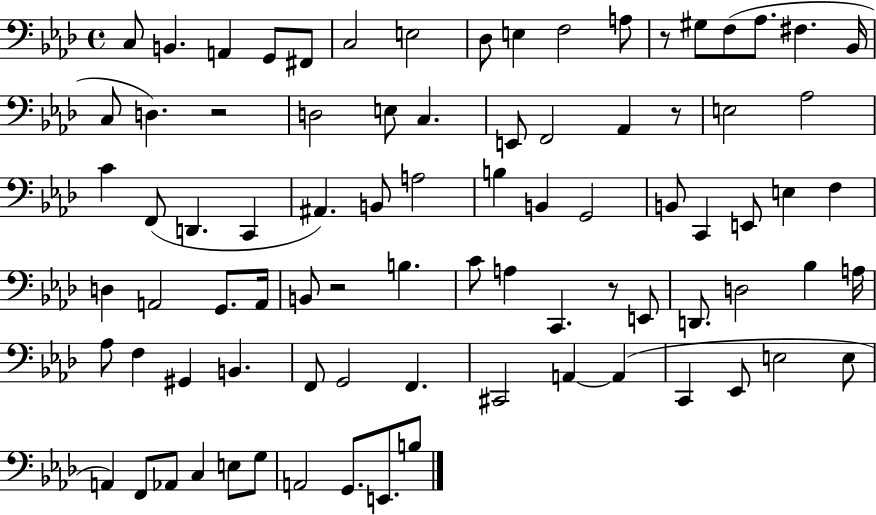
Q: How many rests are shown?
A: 5